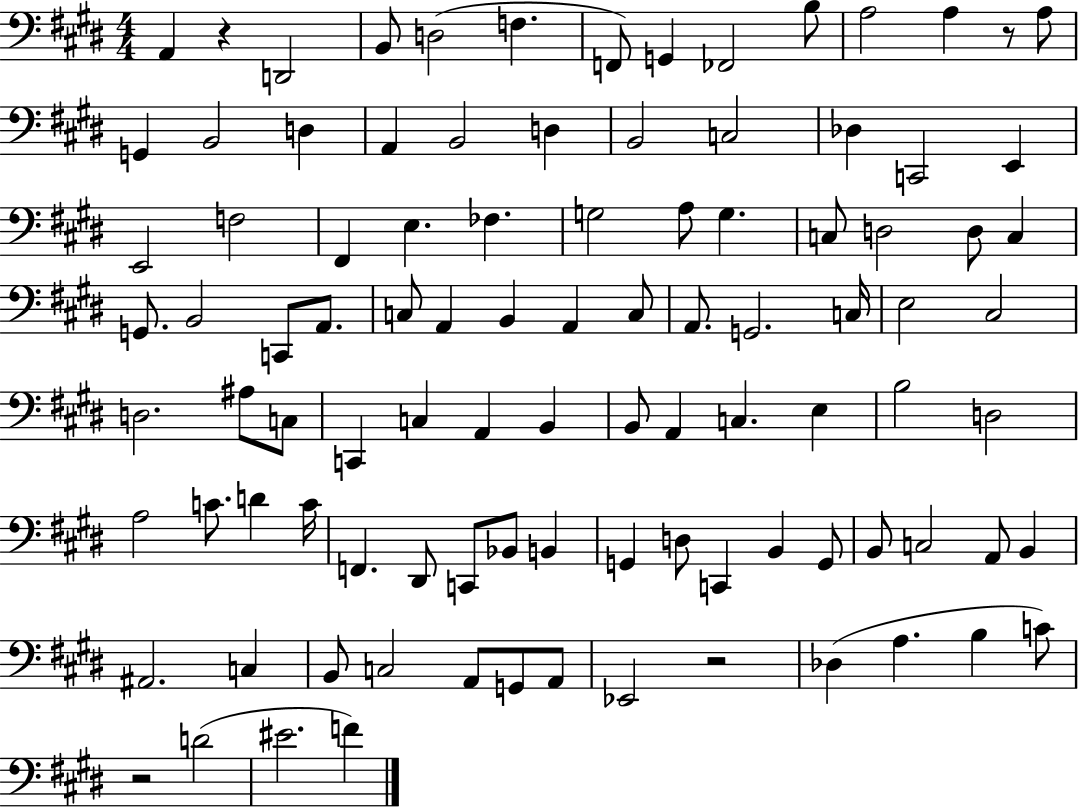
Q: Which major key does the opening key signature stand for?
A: E major